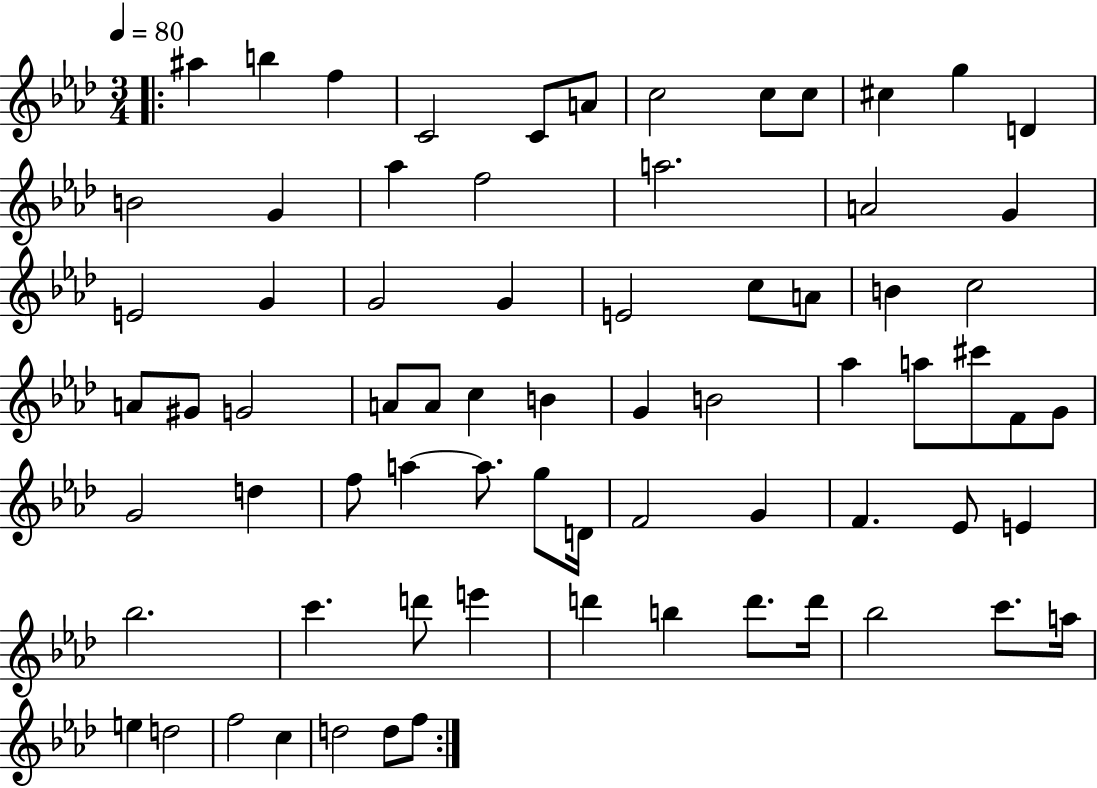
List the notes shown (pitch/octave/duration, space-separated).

A#5/q B5/q F5/q C4/h C4/e A4/e C5/h C5/e C5/e C#5/q G5/q D4/q B4/h G4/q Ab5/q F5/h A5/h. A4/h G4/q E4/h G4/q G4/h G4/q E4/h C5/e A4/e B4/q C5/h A4/e G#4/e G4/h A4/e A4/e C5/q B4/q G4/q B4/h Ab5/q A5/e C#6/e F4/e G4/e G4/h D5/q F5/e A5/q A5/e. G5/e D4/s F4/h G4/q F4/q. Eb4/e E4/q Bb5/h. C6/q. D6/e E6/q D6/q B5/q D6/e. D6/s Bb5/h C6/e. A5/s E5/q D5/h F5/h C5/q D5/h D5/e F5/e